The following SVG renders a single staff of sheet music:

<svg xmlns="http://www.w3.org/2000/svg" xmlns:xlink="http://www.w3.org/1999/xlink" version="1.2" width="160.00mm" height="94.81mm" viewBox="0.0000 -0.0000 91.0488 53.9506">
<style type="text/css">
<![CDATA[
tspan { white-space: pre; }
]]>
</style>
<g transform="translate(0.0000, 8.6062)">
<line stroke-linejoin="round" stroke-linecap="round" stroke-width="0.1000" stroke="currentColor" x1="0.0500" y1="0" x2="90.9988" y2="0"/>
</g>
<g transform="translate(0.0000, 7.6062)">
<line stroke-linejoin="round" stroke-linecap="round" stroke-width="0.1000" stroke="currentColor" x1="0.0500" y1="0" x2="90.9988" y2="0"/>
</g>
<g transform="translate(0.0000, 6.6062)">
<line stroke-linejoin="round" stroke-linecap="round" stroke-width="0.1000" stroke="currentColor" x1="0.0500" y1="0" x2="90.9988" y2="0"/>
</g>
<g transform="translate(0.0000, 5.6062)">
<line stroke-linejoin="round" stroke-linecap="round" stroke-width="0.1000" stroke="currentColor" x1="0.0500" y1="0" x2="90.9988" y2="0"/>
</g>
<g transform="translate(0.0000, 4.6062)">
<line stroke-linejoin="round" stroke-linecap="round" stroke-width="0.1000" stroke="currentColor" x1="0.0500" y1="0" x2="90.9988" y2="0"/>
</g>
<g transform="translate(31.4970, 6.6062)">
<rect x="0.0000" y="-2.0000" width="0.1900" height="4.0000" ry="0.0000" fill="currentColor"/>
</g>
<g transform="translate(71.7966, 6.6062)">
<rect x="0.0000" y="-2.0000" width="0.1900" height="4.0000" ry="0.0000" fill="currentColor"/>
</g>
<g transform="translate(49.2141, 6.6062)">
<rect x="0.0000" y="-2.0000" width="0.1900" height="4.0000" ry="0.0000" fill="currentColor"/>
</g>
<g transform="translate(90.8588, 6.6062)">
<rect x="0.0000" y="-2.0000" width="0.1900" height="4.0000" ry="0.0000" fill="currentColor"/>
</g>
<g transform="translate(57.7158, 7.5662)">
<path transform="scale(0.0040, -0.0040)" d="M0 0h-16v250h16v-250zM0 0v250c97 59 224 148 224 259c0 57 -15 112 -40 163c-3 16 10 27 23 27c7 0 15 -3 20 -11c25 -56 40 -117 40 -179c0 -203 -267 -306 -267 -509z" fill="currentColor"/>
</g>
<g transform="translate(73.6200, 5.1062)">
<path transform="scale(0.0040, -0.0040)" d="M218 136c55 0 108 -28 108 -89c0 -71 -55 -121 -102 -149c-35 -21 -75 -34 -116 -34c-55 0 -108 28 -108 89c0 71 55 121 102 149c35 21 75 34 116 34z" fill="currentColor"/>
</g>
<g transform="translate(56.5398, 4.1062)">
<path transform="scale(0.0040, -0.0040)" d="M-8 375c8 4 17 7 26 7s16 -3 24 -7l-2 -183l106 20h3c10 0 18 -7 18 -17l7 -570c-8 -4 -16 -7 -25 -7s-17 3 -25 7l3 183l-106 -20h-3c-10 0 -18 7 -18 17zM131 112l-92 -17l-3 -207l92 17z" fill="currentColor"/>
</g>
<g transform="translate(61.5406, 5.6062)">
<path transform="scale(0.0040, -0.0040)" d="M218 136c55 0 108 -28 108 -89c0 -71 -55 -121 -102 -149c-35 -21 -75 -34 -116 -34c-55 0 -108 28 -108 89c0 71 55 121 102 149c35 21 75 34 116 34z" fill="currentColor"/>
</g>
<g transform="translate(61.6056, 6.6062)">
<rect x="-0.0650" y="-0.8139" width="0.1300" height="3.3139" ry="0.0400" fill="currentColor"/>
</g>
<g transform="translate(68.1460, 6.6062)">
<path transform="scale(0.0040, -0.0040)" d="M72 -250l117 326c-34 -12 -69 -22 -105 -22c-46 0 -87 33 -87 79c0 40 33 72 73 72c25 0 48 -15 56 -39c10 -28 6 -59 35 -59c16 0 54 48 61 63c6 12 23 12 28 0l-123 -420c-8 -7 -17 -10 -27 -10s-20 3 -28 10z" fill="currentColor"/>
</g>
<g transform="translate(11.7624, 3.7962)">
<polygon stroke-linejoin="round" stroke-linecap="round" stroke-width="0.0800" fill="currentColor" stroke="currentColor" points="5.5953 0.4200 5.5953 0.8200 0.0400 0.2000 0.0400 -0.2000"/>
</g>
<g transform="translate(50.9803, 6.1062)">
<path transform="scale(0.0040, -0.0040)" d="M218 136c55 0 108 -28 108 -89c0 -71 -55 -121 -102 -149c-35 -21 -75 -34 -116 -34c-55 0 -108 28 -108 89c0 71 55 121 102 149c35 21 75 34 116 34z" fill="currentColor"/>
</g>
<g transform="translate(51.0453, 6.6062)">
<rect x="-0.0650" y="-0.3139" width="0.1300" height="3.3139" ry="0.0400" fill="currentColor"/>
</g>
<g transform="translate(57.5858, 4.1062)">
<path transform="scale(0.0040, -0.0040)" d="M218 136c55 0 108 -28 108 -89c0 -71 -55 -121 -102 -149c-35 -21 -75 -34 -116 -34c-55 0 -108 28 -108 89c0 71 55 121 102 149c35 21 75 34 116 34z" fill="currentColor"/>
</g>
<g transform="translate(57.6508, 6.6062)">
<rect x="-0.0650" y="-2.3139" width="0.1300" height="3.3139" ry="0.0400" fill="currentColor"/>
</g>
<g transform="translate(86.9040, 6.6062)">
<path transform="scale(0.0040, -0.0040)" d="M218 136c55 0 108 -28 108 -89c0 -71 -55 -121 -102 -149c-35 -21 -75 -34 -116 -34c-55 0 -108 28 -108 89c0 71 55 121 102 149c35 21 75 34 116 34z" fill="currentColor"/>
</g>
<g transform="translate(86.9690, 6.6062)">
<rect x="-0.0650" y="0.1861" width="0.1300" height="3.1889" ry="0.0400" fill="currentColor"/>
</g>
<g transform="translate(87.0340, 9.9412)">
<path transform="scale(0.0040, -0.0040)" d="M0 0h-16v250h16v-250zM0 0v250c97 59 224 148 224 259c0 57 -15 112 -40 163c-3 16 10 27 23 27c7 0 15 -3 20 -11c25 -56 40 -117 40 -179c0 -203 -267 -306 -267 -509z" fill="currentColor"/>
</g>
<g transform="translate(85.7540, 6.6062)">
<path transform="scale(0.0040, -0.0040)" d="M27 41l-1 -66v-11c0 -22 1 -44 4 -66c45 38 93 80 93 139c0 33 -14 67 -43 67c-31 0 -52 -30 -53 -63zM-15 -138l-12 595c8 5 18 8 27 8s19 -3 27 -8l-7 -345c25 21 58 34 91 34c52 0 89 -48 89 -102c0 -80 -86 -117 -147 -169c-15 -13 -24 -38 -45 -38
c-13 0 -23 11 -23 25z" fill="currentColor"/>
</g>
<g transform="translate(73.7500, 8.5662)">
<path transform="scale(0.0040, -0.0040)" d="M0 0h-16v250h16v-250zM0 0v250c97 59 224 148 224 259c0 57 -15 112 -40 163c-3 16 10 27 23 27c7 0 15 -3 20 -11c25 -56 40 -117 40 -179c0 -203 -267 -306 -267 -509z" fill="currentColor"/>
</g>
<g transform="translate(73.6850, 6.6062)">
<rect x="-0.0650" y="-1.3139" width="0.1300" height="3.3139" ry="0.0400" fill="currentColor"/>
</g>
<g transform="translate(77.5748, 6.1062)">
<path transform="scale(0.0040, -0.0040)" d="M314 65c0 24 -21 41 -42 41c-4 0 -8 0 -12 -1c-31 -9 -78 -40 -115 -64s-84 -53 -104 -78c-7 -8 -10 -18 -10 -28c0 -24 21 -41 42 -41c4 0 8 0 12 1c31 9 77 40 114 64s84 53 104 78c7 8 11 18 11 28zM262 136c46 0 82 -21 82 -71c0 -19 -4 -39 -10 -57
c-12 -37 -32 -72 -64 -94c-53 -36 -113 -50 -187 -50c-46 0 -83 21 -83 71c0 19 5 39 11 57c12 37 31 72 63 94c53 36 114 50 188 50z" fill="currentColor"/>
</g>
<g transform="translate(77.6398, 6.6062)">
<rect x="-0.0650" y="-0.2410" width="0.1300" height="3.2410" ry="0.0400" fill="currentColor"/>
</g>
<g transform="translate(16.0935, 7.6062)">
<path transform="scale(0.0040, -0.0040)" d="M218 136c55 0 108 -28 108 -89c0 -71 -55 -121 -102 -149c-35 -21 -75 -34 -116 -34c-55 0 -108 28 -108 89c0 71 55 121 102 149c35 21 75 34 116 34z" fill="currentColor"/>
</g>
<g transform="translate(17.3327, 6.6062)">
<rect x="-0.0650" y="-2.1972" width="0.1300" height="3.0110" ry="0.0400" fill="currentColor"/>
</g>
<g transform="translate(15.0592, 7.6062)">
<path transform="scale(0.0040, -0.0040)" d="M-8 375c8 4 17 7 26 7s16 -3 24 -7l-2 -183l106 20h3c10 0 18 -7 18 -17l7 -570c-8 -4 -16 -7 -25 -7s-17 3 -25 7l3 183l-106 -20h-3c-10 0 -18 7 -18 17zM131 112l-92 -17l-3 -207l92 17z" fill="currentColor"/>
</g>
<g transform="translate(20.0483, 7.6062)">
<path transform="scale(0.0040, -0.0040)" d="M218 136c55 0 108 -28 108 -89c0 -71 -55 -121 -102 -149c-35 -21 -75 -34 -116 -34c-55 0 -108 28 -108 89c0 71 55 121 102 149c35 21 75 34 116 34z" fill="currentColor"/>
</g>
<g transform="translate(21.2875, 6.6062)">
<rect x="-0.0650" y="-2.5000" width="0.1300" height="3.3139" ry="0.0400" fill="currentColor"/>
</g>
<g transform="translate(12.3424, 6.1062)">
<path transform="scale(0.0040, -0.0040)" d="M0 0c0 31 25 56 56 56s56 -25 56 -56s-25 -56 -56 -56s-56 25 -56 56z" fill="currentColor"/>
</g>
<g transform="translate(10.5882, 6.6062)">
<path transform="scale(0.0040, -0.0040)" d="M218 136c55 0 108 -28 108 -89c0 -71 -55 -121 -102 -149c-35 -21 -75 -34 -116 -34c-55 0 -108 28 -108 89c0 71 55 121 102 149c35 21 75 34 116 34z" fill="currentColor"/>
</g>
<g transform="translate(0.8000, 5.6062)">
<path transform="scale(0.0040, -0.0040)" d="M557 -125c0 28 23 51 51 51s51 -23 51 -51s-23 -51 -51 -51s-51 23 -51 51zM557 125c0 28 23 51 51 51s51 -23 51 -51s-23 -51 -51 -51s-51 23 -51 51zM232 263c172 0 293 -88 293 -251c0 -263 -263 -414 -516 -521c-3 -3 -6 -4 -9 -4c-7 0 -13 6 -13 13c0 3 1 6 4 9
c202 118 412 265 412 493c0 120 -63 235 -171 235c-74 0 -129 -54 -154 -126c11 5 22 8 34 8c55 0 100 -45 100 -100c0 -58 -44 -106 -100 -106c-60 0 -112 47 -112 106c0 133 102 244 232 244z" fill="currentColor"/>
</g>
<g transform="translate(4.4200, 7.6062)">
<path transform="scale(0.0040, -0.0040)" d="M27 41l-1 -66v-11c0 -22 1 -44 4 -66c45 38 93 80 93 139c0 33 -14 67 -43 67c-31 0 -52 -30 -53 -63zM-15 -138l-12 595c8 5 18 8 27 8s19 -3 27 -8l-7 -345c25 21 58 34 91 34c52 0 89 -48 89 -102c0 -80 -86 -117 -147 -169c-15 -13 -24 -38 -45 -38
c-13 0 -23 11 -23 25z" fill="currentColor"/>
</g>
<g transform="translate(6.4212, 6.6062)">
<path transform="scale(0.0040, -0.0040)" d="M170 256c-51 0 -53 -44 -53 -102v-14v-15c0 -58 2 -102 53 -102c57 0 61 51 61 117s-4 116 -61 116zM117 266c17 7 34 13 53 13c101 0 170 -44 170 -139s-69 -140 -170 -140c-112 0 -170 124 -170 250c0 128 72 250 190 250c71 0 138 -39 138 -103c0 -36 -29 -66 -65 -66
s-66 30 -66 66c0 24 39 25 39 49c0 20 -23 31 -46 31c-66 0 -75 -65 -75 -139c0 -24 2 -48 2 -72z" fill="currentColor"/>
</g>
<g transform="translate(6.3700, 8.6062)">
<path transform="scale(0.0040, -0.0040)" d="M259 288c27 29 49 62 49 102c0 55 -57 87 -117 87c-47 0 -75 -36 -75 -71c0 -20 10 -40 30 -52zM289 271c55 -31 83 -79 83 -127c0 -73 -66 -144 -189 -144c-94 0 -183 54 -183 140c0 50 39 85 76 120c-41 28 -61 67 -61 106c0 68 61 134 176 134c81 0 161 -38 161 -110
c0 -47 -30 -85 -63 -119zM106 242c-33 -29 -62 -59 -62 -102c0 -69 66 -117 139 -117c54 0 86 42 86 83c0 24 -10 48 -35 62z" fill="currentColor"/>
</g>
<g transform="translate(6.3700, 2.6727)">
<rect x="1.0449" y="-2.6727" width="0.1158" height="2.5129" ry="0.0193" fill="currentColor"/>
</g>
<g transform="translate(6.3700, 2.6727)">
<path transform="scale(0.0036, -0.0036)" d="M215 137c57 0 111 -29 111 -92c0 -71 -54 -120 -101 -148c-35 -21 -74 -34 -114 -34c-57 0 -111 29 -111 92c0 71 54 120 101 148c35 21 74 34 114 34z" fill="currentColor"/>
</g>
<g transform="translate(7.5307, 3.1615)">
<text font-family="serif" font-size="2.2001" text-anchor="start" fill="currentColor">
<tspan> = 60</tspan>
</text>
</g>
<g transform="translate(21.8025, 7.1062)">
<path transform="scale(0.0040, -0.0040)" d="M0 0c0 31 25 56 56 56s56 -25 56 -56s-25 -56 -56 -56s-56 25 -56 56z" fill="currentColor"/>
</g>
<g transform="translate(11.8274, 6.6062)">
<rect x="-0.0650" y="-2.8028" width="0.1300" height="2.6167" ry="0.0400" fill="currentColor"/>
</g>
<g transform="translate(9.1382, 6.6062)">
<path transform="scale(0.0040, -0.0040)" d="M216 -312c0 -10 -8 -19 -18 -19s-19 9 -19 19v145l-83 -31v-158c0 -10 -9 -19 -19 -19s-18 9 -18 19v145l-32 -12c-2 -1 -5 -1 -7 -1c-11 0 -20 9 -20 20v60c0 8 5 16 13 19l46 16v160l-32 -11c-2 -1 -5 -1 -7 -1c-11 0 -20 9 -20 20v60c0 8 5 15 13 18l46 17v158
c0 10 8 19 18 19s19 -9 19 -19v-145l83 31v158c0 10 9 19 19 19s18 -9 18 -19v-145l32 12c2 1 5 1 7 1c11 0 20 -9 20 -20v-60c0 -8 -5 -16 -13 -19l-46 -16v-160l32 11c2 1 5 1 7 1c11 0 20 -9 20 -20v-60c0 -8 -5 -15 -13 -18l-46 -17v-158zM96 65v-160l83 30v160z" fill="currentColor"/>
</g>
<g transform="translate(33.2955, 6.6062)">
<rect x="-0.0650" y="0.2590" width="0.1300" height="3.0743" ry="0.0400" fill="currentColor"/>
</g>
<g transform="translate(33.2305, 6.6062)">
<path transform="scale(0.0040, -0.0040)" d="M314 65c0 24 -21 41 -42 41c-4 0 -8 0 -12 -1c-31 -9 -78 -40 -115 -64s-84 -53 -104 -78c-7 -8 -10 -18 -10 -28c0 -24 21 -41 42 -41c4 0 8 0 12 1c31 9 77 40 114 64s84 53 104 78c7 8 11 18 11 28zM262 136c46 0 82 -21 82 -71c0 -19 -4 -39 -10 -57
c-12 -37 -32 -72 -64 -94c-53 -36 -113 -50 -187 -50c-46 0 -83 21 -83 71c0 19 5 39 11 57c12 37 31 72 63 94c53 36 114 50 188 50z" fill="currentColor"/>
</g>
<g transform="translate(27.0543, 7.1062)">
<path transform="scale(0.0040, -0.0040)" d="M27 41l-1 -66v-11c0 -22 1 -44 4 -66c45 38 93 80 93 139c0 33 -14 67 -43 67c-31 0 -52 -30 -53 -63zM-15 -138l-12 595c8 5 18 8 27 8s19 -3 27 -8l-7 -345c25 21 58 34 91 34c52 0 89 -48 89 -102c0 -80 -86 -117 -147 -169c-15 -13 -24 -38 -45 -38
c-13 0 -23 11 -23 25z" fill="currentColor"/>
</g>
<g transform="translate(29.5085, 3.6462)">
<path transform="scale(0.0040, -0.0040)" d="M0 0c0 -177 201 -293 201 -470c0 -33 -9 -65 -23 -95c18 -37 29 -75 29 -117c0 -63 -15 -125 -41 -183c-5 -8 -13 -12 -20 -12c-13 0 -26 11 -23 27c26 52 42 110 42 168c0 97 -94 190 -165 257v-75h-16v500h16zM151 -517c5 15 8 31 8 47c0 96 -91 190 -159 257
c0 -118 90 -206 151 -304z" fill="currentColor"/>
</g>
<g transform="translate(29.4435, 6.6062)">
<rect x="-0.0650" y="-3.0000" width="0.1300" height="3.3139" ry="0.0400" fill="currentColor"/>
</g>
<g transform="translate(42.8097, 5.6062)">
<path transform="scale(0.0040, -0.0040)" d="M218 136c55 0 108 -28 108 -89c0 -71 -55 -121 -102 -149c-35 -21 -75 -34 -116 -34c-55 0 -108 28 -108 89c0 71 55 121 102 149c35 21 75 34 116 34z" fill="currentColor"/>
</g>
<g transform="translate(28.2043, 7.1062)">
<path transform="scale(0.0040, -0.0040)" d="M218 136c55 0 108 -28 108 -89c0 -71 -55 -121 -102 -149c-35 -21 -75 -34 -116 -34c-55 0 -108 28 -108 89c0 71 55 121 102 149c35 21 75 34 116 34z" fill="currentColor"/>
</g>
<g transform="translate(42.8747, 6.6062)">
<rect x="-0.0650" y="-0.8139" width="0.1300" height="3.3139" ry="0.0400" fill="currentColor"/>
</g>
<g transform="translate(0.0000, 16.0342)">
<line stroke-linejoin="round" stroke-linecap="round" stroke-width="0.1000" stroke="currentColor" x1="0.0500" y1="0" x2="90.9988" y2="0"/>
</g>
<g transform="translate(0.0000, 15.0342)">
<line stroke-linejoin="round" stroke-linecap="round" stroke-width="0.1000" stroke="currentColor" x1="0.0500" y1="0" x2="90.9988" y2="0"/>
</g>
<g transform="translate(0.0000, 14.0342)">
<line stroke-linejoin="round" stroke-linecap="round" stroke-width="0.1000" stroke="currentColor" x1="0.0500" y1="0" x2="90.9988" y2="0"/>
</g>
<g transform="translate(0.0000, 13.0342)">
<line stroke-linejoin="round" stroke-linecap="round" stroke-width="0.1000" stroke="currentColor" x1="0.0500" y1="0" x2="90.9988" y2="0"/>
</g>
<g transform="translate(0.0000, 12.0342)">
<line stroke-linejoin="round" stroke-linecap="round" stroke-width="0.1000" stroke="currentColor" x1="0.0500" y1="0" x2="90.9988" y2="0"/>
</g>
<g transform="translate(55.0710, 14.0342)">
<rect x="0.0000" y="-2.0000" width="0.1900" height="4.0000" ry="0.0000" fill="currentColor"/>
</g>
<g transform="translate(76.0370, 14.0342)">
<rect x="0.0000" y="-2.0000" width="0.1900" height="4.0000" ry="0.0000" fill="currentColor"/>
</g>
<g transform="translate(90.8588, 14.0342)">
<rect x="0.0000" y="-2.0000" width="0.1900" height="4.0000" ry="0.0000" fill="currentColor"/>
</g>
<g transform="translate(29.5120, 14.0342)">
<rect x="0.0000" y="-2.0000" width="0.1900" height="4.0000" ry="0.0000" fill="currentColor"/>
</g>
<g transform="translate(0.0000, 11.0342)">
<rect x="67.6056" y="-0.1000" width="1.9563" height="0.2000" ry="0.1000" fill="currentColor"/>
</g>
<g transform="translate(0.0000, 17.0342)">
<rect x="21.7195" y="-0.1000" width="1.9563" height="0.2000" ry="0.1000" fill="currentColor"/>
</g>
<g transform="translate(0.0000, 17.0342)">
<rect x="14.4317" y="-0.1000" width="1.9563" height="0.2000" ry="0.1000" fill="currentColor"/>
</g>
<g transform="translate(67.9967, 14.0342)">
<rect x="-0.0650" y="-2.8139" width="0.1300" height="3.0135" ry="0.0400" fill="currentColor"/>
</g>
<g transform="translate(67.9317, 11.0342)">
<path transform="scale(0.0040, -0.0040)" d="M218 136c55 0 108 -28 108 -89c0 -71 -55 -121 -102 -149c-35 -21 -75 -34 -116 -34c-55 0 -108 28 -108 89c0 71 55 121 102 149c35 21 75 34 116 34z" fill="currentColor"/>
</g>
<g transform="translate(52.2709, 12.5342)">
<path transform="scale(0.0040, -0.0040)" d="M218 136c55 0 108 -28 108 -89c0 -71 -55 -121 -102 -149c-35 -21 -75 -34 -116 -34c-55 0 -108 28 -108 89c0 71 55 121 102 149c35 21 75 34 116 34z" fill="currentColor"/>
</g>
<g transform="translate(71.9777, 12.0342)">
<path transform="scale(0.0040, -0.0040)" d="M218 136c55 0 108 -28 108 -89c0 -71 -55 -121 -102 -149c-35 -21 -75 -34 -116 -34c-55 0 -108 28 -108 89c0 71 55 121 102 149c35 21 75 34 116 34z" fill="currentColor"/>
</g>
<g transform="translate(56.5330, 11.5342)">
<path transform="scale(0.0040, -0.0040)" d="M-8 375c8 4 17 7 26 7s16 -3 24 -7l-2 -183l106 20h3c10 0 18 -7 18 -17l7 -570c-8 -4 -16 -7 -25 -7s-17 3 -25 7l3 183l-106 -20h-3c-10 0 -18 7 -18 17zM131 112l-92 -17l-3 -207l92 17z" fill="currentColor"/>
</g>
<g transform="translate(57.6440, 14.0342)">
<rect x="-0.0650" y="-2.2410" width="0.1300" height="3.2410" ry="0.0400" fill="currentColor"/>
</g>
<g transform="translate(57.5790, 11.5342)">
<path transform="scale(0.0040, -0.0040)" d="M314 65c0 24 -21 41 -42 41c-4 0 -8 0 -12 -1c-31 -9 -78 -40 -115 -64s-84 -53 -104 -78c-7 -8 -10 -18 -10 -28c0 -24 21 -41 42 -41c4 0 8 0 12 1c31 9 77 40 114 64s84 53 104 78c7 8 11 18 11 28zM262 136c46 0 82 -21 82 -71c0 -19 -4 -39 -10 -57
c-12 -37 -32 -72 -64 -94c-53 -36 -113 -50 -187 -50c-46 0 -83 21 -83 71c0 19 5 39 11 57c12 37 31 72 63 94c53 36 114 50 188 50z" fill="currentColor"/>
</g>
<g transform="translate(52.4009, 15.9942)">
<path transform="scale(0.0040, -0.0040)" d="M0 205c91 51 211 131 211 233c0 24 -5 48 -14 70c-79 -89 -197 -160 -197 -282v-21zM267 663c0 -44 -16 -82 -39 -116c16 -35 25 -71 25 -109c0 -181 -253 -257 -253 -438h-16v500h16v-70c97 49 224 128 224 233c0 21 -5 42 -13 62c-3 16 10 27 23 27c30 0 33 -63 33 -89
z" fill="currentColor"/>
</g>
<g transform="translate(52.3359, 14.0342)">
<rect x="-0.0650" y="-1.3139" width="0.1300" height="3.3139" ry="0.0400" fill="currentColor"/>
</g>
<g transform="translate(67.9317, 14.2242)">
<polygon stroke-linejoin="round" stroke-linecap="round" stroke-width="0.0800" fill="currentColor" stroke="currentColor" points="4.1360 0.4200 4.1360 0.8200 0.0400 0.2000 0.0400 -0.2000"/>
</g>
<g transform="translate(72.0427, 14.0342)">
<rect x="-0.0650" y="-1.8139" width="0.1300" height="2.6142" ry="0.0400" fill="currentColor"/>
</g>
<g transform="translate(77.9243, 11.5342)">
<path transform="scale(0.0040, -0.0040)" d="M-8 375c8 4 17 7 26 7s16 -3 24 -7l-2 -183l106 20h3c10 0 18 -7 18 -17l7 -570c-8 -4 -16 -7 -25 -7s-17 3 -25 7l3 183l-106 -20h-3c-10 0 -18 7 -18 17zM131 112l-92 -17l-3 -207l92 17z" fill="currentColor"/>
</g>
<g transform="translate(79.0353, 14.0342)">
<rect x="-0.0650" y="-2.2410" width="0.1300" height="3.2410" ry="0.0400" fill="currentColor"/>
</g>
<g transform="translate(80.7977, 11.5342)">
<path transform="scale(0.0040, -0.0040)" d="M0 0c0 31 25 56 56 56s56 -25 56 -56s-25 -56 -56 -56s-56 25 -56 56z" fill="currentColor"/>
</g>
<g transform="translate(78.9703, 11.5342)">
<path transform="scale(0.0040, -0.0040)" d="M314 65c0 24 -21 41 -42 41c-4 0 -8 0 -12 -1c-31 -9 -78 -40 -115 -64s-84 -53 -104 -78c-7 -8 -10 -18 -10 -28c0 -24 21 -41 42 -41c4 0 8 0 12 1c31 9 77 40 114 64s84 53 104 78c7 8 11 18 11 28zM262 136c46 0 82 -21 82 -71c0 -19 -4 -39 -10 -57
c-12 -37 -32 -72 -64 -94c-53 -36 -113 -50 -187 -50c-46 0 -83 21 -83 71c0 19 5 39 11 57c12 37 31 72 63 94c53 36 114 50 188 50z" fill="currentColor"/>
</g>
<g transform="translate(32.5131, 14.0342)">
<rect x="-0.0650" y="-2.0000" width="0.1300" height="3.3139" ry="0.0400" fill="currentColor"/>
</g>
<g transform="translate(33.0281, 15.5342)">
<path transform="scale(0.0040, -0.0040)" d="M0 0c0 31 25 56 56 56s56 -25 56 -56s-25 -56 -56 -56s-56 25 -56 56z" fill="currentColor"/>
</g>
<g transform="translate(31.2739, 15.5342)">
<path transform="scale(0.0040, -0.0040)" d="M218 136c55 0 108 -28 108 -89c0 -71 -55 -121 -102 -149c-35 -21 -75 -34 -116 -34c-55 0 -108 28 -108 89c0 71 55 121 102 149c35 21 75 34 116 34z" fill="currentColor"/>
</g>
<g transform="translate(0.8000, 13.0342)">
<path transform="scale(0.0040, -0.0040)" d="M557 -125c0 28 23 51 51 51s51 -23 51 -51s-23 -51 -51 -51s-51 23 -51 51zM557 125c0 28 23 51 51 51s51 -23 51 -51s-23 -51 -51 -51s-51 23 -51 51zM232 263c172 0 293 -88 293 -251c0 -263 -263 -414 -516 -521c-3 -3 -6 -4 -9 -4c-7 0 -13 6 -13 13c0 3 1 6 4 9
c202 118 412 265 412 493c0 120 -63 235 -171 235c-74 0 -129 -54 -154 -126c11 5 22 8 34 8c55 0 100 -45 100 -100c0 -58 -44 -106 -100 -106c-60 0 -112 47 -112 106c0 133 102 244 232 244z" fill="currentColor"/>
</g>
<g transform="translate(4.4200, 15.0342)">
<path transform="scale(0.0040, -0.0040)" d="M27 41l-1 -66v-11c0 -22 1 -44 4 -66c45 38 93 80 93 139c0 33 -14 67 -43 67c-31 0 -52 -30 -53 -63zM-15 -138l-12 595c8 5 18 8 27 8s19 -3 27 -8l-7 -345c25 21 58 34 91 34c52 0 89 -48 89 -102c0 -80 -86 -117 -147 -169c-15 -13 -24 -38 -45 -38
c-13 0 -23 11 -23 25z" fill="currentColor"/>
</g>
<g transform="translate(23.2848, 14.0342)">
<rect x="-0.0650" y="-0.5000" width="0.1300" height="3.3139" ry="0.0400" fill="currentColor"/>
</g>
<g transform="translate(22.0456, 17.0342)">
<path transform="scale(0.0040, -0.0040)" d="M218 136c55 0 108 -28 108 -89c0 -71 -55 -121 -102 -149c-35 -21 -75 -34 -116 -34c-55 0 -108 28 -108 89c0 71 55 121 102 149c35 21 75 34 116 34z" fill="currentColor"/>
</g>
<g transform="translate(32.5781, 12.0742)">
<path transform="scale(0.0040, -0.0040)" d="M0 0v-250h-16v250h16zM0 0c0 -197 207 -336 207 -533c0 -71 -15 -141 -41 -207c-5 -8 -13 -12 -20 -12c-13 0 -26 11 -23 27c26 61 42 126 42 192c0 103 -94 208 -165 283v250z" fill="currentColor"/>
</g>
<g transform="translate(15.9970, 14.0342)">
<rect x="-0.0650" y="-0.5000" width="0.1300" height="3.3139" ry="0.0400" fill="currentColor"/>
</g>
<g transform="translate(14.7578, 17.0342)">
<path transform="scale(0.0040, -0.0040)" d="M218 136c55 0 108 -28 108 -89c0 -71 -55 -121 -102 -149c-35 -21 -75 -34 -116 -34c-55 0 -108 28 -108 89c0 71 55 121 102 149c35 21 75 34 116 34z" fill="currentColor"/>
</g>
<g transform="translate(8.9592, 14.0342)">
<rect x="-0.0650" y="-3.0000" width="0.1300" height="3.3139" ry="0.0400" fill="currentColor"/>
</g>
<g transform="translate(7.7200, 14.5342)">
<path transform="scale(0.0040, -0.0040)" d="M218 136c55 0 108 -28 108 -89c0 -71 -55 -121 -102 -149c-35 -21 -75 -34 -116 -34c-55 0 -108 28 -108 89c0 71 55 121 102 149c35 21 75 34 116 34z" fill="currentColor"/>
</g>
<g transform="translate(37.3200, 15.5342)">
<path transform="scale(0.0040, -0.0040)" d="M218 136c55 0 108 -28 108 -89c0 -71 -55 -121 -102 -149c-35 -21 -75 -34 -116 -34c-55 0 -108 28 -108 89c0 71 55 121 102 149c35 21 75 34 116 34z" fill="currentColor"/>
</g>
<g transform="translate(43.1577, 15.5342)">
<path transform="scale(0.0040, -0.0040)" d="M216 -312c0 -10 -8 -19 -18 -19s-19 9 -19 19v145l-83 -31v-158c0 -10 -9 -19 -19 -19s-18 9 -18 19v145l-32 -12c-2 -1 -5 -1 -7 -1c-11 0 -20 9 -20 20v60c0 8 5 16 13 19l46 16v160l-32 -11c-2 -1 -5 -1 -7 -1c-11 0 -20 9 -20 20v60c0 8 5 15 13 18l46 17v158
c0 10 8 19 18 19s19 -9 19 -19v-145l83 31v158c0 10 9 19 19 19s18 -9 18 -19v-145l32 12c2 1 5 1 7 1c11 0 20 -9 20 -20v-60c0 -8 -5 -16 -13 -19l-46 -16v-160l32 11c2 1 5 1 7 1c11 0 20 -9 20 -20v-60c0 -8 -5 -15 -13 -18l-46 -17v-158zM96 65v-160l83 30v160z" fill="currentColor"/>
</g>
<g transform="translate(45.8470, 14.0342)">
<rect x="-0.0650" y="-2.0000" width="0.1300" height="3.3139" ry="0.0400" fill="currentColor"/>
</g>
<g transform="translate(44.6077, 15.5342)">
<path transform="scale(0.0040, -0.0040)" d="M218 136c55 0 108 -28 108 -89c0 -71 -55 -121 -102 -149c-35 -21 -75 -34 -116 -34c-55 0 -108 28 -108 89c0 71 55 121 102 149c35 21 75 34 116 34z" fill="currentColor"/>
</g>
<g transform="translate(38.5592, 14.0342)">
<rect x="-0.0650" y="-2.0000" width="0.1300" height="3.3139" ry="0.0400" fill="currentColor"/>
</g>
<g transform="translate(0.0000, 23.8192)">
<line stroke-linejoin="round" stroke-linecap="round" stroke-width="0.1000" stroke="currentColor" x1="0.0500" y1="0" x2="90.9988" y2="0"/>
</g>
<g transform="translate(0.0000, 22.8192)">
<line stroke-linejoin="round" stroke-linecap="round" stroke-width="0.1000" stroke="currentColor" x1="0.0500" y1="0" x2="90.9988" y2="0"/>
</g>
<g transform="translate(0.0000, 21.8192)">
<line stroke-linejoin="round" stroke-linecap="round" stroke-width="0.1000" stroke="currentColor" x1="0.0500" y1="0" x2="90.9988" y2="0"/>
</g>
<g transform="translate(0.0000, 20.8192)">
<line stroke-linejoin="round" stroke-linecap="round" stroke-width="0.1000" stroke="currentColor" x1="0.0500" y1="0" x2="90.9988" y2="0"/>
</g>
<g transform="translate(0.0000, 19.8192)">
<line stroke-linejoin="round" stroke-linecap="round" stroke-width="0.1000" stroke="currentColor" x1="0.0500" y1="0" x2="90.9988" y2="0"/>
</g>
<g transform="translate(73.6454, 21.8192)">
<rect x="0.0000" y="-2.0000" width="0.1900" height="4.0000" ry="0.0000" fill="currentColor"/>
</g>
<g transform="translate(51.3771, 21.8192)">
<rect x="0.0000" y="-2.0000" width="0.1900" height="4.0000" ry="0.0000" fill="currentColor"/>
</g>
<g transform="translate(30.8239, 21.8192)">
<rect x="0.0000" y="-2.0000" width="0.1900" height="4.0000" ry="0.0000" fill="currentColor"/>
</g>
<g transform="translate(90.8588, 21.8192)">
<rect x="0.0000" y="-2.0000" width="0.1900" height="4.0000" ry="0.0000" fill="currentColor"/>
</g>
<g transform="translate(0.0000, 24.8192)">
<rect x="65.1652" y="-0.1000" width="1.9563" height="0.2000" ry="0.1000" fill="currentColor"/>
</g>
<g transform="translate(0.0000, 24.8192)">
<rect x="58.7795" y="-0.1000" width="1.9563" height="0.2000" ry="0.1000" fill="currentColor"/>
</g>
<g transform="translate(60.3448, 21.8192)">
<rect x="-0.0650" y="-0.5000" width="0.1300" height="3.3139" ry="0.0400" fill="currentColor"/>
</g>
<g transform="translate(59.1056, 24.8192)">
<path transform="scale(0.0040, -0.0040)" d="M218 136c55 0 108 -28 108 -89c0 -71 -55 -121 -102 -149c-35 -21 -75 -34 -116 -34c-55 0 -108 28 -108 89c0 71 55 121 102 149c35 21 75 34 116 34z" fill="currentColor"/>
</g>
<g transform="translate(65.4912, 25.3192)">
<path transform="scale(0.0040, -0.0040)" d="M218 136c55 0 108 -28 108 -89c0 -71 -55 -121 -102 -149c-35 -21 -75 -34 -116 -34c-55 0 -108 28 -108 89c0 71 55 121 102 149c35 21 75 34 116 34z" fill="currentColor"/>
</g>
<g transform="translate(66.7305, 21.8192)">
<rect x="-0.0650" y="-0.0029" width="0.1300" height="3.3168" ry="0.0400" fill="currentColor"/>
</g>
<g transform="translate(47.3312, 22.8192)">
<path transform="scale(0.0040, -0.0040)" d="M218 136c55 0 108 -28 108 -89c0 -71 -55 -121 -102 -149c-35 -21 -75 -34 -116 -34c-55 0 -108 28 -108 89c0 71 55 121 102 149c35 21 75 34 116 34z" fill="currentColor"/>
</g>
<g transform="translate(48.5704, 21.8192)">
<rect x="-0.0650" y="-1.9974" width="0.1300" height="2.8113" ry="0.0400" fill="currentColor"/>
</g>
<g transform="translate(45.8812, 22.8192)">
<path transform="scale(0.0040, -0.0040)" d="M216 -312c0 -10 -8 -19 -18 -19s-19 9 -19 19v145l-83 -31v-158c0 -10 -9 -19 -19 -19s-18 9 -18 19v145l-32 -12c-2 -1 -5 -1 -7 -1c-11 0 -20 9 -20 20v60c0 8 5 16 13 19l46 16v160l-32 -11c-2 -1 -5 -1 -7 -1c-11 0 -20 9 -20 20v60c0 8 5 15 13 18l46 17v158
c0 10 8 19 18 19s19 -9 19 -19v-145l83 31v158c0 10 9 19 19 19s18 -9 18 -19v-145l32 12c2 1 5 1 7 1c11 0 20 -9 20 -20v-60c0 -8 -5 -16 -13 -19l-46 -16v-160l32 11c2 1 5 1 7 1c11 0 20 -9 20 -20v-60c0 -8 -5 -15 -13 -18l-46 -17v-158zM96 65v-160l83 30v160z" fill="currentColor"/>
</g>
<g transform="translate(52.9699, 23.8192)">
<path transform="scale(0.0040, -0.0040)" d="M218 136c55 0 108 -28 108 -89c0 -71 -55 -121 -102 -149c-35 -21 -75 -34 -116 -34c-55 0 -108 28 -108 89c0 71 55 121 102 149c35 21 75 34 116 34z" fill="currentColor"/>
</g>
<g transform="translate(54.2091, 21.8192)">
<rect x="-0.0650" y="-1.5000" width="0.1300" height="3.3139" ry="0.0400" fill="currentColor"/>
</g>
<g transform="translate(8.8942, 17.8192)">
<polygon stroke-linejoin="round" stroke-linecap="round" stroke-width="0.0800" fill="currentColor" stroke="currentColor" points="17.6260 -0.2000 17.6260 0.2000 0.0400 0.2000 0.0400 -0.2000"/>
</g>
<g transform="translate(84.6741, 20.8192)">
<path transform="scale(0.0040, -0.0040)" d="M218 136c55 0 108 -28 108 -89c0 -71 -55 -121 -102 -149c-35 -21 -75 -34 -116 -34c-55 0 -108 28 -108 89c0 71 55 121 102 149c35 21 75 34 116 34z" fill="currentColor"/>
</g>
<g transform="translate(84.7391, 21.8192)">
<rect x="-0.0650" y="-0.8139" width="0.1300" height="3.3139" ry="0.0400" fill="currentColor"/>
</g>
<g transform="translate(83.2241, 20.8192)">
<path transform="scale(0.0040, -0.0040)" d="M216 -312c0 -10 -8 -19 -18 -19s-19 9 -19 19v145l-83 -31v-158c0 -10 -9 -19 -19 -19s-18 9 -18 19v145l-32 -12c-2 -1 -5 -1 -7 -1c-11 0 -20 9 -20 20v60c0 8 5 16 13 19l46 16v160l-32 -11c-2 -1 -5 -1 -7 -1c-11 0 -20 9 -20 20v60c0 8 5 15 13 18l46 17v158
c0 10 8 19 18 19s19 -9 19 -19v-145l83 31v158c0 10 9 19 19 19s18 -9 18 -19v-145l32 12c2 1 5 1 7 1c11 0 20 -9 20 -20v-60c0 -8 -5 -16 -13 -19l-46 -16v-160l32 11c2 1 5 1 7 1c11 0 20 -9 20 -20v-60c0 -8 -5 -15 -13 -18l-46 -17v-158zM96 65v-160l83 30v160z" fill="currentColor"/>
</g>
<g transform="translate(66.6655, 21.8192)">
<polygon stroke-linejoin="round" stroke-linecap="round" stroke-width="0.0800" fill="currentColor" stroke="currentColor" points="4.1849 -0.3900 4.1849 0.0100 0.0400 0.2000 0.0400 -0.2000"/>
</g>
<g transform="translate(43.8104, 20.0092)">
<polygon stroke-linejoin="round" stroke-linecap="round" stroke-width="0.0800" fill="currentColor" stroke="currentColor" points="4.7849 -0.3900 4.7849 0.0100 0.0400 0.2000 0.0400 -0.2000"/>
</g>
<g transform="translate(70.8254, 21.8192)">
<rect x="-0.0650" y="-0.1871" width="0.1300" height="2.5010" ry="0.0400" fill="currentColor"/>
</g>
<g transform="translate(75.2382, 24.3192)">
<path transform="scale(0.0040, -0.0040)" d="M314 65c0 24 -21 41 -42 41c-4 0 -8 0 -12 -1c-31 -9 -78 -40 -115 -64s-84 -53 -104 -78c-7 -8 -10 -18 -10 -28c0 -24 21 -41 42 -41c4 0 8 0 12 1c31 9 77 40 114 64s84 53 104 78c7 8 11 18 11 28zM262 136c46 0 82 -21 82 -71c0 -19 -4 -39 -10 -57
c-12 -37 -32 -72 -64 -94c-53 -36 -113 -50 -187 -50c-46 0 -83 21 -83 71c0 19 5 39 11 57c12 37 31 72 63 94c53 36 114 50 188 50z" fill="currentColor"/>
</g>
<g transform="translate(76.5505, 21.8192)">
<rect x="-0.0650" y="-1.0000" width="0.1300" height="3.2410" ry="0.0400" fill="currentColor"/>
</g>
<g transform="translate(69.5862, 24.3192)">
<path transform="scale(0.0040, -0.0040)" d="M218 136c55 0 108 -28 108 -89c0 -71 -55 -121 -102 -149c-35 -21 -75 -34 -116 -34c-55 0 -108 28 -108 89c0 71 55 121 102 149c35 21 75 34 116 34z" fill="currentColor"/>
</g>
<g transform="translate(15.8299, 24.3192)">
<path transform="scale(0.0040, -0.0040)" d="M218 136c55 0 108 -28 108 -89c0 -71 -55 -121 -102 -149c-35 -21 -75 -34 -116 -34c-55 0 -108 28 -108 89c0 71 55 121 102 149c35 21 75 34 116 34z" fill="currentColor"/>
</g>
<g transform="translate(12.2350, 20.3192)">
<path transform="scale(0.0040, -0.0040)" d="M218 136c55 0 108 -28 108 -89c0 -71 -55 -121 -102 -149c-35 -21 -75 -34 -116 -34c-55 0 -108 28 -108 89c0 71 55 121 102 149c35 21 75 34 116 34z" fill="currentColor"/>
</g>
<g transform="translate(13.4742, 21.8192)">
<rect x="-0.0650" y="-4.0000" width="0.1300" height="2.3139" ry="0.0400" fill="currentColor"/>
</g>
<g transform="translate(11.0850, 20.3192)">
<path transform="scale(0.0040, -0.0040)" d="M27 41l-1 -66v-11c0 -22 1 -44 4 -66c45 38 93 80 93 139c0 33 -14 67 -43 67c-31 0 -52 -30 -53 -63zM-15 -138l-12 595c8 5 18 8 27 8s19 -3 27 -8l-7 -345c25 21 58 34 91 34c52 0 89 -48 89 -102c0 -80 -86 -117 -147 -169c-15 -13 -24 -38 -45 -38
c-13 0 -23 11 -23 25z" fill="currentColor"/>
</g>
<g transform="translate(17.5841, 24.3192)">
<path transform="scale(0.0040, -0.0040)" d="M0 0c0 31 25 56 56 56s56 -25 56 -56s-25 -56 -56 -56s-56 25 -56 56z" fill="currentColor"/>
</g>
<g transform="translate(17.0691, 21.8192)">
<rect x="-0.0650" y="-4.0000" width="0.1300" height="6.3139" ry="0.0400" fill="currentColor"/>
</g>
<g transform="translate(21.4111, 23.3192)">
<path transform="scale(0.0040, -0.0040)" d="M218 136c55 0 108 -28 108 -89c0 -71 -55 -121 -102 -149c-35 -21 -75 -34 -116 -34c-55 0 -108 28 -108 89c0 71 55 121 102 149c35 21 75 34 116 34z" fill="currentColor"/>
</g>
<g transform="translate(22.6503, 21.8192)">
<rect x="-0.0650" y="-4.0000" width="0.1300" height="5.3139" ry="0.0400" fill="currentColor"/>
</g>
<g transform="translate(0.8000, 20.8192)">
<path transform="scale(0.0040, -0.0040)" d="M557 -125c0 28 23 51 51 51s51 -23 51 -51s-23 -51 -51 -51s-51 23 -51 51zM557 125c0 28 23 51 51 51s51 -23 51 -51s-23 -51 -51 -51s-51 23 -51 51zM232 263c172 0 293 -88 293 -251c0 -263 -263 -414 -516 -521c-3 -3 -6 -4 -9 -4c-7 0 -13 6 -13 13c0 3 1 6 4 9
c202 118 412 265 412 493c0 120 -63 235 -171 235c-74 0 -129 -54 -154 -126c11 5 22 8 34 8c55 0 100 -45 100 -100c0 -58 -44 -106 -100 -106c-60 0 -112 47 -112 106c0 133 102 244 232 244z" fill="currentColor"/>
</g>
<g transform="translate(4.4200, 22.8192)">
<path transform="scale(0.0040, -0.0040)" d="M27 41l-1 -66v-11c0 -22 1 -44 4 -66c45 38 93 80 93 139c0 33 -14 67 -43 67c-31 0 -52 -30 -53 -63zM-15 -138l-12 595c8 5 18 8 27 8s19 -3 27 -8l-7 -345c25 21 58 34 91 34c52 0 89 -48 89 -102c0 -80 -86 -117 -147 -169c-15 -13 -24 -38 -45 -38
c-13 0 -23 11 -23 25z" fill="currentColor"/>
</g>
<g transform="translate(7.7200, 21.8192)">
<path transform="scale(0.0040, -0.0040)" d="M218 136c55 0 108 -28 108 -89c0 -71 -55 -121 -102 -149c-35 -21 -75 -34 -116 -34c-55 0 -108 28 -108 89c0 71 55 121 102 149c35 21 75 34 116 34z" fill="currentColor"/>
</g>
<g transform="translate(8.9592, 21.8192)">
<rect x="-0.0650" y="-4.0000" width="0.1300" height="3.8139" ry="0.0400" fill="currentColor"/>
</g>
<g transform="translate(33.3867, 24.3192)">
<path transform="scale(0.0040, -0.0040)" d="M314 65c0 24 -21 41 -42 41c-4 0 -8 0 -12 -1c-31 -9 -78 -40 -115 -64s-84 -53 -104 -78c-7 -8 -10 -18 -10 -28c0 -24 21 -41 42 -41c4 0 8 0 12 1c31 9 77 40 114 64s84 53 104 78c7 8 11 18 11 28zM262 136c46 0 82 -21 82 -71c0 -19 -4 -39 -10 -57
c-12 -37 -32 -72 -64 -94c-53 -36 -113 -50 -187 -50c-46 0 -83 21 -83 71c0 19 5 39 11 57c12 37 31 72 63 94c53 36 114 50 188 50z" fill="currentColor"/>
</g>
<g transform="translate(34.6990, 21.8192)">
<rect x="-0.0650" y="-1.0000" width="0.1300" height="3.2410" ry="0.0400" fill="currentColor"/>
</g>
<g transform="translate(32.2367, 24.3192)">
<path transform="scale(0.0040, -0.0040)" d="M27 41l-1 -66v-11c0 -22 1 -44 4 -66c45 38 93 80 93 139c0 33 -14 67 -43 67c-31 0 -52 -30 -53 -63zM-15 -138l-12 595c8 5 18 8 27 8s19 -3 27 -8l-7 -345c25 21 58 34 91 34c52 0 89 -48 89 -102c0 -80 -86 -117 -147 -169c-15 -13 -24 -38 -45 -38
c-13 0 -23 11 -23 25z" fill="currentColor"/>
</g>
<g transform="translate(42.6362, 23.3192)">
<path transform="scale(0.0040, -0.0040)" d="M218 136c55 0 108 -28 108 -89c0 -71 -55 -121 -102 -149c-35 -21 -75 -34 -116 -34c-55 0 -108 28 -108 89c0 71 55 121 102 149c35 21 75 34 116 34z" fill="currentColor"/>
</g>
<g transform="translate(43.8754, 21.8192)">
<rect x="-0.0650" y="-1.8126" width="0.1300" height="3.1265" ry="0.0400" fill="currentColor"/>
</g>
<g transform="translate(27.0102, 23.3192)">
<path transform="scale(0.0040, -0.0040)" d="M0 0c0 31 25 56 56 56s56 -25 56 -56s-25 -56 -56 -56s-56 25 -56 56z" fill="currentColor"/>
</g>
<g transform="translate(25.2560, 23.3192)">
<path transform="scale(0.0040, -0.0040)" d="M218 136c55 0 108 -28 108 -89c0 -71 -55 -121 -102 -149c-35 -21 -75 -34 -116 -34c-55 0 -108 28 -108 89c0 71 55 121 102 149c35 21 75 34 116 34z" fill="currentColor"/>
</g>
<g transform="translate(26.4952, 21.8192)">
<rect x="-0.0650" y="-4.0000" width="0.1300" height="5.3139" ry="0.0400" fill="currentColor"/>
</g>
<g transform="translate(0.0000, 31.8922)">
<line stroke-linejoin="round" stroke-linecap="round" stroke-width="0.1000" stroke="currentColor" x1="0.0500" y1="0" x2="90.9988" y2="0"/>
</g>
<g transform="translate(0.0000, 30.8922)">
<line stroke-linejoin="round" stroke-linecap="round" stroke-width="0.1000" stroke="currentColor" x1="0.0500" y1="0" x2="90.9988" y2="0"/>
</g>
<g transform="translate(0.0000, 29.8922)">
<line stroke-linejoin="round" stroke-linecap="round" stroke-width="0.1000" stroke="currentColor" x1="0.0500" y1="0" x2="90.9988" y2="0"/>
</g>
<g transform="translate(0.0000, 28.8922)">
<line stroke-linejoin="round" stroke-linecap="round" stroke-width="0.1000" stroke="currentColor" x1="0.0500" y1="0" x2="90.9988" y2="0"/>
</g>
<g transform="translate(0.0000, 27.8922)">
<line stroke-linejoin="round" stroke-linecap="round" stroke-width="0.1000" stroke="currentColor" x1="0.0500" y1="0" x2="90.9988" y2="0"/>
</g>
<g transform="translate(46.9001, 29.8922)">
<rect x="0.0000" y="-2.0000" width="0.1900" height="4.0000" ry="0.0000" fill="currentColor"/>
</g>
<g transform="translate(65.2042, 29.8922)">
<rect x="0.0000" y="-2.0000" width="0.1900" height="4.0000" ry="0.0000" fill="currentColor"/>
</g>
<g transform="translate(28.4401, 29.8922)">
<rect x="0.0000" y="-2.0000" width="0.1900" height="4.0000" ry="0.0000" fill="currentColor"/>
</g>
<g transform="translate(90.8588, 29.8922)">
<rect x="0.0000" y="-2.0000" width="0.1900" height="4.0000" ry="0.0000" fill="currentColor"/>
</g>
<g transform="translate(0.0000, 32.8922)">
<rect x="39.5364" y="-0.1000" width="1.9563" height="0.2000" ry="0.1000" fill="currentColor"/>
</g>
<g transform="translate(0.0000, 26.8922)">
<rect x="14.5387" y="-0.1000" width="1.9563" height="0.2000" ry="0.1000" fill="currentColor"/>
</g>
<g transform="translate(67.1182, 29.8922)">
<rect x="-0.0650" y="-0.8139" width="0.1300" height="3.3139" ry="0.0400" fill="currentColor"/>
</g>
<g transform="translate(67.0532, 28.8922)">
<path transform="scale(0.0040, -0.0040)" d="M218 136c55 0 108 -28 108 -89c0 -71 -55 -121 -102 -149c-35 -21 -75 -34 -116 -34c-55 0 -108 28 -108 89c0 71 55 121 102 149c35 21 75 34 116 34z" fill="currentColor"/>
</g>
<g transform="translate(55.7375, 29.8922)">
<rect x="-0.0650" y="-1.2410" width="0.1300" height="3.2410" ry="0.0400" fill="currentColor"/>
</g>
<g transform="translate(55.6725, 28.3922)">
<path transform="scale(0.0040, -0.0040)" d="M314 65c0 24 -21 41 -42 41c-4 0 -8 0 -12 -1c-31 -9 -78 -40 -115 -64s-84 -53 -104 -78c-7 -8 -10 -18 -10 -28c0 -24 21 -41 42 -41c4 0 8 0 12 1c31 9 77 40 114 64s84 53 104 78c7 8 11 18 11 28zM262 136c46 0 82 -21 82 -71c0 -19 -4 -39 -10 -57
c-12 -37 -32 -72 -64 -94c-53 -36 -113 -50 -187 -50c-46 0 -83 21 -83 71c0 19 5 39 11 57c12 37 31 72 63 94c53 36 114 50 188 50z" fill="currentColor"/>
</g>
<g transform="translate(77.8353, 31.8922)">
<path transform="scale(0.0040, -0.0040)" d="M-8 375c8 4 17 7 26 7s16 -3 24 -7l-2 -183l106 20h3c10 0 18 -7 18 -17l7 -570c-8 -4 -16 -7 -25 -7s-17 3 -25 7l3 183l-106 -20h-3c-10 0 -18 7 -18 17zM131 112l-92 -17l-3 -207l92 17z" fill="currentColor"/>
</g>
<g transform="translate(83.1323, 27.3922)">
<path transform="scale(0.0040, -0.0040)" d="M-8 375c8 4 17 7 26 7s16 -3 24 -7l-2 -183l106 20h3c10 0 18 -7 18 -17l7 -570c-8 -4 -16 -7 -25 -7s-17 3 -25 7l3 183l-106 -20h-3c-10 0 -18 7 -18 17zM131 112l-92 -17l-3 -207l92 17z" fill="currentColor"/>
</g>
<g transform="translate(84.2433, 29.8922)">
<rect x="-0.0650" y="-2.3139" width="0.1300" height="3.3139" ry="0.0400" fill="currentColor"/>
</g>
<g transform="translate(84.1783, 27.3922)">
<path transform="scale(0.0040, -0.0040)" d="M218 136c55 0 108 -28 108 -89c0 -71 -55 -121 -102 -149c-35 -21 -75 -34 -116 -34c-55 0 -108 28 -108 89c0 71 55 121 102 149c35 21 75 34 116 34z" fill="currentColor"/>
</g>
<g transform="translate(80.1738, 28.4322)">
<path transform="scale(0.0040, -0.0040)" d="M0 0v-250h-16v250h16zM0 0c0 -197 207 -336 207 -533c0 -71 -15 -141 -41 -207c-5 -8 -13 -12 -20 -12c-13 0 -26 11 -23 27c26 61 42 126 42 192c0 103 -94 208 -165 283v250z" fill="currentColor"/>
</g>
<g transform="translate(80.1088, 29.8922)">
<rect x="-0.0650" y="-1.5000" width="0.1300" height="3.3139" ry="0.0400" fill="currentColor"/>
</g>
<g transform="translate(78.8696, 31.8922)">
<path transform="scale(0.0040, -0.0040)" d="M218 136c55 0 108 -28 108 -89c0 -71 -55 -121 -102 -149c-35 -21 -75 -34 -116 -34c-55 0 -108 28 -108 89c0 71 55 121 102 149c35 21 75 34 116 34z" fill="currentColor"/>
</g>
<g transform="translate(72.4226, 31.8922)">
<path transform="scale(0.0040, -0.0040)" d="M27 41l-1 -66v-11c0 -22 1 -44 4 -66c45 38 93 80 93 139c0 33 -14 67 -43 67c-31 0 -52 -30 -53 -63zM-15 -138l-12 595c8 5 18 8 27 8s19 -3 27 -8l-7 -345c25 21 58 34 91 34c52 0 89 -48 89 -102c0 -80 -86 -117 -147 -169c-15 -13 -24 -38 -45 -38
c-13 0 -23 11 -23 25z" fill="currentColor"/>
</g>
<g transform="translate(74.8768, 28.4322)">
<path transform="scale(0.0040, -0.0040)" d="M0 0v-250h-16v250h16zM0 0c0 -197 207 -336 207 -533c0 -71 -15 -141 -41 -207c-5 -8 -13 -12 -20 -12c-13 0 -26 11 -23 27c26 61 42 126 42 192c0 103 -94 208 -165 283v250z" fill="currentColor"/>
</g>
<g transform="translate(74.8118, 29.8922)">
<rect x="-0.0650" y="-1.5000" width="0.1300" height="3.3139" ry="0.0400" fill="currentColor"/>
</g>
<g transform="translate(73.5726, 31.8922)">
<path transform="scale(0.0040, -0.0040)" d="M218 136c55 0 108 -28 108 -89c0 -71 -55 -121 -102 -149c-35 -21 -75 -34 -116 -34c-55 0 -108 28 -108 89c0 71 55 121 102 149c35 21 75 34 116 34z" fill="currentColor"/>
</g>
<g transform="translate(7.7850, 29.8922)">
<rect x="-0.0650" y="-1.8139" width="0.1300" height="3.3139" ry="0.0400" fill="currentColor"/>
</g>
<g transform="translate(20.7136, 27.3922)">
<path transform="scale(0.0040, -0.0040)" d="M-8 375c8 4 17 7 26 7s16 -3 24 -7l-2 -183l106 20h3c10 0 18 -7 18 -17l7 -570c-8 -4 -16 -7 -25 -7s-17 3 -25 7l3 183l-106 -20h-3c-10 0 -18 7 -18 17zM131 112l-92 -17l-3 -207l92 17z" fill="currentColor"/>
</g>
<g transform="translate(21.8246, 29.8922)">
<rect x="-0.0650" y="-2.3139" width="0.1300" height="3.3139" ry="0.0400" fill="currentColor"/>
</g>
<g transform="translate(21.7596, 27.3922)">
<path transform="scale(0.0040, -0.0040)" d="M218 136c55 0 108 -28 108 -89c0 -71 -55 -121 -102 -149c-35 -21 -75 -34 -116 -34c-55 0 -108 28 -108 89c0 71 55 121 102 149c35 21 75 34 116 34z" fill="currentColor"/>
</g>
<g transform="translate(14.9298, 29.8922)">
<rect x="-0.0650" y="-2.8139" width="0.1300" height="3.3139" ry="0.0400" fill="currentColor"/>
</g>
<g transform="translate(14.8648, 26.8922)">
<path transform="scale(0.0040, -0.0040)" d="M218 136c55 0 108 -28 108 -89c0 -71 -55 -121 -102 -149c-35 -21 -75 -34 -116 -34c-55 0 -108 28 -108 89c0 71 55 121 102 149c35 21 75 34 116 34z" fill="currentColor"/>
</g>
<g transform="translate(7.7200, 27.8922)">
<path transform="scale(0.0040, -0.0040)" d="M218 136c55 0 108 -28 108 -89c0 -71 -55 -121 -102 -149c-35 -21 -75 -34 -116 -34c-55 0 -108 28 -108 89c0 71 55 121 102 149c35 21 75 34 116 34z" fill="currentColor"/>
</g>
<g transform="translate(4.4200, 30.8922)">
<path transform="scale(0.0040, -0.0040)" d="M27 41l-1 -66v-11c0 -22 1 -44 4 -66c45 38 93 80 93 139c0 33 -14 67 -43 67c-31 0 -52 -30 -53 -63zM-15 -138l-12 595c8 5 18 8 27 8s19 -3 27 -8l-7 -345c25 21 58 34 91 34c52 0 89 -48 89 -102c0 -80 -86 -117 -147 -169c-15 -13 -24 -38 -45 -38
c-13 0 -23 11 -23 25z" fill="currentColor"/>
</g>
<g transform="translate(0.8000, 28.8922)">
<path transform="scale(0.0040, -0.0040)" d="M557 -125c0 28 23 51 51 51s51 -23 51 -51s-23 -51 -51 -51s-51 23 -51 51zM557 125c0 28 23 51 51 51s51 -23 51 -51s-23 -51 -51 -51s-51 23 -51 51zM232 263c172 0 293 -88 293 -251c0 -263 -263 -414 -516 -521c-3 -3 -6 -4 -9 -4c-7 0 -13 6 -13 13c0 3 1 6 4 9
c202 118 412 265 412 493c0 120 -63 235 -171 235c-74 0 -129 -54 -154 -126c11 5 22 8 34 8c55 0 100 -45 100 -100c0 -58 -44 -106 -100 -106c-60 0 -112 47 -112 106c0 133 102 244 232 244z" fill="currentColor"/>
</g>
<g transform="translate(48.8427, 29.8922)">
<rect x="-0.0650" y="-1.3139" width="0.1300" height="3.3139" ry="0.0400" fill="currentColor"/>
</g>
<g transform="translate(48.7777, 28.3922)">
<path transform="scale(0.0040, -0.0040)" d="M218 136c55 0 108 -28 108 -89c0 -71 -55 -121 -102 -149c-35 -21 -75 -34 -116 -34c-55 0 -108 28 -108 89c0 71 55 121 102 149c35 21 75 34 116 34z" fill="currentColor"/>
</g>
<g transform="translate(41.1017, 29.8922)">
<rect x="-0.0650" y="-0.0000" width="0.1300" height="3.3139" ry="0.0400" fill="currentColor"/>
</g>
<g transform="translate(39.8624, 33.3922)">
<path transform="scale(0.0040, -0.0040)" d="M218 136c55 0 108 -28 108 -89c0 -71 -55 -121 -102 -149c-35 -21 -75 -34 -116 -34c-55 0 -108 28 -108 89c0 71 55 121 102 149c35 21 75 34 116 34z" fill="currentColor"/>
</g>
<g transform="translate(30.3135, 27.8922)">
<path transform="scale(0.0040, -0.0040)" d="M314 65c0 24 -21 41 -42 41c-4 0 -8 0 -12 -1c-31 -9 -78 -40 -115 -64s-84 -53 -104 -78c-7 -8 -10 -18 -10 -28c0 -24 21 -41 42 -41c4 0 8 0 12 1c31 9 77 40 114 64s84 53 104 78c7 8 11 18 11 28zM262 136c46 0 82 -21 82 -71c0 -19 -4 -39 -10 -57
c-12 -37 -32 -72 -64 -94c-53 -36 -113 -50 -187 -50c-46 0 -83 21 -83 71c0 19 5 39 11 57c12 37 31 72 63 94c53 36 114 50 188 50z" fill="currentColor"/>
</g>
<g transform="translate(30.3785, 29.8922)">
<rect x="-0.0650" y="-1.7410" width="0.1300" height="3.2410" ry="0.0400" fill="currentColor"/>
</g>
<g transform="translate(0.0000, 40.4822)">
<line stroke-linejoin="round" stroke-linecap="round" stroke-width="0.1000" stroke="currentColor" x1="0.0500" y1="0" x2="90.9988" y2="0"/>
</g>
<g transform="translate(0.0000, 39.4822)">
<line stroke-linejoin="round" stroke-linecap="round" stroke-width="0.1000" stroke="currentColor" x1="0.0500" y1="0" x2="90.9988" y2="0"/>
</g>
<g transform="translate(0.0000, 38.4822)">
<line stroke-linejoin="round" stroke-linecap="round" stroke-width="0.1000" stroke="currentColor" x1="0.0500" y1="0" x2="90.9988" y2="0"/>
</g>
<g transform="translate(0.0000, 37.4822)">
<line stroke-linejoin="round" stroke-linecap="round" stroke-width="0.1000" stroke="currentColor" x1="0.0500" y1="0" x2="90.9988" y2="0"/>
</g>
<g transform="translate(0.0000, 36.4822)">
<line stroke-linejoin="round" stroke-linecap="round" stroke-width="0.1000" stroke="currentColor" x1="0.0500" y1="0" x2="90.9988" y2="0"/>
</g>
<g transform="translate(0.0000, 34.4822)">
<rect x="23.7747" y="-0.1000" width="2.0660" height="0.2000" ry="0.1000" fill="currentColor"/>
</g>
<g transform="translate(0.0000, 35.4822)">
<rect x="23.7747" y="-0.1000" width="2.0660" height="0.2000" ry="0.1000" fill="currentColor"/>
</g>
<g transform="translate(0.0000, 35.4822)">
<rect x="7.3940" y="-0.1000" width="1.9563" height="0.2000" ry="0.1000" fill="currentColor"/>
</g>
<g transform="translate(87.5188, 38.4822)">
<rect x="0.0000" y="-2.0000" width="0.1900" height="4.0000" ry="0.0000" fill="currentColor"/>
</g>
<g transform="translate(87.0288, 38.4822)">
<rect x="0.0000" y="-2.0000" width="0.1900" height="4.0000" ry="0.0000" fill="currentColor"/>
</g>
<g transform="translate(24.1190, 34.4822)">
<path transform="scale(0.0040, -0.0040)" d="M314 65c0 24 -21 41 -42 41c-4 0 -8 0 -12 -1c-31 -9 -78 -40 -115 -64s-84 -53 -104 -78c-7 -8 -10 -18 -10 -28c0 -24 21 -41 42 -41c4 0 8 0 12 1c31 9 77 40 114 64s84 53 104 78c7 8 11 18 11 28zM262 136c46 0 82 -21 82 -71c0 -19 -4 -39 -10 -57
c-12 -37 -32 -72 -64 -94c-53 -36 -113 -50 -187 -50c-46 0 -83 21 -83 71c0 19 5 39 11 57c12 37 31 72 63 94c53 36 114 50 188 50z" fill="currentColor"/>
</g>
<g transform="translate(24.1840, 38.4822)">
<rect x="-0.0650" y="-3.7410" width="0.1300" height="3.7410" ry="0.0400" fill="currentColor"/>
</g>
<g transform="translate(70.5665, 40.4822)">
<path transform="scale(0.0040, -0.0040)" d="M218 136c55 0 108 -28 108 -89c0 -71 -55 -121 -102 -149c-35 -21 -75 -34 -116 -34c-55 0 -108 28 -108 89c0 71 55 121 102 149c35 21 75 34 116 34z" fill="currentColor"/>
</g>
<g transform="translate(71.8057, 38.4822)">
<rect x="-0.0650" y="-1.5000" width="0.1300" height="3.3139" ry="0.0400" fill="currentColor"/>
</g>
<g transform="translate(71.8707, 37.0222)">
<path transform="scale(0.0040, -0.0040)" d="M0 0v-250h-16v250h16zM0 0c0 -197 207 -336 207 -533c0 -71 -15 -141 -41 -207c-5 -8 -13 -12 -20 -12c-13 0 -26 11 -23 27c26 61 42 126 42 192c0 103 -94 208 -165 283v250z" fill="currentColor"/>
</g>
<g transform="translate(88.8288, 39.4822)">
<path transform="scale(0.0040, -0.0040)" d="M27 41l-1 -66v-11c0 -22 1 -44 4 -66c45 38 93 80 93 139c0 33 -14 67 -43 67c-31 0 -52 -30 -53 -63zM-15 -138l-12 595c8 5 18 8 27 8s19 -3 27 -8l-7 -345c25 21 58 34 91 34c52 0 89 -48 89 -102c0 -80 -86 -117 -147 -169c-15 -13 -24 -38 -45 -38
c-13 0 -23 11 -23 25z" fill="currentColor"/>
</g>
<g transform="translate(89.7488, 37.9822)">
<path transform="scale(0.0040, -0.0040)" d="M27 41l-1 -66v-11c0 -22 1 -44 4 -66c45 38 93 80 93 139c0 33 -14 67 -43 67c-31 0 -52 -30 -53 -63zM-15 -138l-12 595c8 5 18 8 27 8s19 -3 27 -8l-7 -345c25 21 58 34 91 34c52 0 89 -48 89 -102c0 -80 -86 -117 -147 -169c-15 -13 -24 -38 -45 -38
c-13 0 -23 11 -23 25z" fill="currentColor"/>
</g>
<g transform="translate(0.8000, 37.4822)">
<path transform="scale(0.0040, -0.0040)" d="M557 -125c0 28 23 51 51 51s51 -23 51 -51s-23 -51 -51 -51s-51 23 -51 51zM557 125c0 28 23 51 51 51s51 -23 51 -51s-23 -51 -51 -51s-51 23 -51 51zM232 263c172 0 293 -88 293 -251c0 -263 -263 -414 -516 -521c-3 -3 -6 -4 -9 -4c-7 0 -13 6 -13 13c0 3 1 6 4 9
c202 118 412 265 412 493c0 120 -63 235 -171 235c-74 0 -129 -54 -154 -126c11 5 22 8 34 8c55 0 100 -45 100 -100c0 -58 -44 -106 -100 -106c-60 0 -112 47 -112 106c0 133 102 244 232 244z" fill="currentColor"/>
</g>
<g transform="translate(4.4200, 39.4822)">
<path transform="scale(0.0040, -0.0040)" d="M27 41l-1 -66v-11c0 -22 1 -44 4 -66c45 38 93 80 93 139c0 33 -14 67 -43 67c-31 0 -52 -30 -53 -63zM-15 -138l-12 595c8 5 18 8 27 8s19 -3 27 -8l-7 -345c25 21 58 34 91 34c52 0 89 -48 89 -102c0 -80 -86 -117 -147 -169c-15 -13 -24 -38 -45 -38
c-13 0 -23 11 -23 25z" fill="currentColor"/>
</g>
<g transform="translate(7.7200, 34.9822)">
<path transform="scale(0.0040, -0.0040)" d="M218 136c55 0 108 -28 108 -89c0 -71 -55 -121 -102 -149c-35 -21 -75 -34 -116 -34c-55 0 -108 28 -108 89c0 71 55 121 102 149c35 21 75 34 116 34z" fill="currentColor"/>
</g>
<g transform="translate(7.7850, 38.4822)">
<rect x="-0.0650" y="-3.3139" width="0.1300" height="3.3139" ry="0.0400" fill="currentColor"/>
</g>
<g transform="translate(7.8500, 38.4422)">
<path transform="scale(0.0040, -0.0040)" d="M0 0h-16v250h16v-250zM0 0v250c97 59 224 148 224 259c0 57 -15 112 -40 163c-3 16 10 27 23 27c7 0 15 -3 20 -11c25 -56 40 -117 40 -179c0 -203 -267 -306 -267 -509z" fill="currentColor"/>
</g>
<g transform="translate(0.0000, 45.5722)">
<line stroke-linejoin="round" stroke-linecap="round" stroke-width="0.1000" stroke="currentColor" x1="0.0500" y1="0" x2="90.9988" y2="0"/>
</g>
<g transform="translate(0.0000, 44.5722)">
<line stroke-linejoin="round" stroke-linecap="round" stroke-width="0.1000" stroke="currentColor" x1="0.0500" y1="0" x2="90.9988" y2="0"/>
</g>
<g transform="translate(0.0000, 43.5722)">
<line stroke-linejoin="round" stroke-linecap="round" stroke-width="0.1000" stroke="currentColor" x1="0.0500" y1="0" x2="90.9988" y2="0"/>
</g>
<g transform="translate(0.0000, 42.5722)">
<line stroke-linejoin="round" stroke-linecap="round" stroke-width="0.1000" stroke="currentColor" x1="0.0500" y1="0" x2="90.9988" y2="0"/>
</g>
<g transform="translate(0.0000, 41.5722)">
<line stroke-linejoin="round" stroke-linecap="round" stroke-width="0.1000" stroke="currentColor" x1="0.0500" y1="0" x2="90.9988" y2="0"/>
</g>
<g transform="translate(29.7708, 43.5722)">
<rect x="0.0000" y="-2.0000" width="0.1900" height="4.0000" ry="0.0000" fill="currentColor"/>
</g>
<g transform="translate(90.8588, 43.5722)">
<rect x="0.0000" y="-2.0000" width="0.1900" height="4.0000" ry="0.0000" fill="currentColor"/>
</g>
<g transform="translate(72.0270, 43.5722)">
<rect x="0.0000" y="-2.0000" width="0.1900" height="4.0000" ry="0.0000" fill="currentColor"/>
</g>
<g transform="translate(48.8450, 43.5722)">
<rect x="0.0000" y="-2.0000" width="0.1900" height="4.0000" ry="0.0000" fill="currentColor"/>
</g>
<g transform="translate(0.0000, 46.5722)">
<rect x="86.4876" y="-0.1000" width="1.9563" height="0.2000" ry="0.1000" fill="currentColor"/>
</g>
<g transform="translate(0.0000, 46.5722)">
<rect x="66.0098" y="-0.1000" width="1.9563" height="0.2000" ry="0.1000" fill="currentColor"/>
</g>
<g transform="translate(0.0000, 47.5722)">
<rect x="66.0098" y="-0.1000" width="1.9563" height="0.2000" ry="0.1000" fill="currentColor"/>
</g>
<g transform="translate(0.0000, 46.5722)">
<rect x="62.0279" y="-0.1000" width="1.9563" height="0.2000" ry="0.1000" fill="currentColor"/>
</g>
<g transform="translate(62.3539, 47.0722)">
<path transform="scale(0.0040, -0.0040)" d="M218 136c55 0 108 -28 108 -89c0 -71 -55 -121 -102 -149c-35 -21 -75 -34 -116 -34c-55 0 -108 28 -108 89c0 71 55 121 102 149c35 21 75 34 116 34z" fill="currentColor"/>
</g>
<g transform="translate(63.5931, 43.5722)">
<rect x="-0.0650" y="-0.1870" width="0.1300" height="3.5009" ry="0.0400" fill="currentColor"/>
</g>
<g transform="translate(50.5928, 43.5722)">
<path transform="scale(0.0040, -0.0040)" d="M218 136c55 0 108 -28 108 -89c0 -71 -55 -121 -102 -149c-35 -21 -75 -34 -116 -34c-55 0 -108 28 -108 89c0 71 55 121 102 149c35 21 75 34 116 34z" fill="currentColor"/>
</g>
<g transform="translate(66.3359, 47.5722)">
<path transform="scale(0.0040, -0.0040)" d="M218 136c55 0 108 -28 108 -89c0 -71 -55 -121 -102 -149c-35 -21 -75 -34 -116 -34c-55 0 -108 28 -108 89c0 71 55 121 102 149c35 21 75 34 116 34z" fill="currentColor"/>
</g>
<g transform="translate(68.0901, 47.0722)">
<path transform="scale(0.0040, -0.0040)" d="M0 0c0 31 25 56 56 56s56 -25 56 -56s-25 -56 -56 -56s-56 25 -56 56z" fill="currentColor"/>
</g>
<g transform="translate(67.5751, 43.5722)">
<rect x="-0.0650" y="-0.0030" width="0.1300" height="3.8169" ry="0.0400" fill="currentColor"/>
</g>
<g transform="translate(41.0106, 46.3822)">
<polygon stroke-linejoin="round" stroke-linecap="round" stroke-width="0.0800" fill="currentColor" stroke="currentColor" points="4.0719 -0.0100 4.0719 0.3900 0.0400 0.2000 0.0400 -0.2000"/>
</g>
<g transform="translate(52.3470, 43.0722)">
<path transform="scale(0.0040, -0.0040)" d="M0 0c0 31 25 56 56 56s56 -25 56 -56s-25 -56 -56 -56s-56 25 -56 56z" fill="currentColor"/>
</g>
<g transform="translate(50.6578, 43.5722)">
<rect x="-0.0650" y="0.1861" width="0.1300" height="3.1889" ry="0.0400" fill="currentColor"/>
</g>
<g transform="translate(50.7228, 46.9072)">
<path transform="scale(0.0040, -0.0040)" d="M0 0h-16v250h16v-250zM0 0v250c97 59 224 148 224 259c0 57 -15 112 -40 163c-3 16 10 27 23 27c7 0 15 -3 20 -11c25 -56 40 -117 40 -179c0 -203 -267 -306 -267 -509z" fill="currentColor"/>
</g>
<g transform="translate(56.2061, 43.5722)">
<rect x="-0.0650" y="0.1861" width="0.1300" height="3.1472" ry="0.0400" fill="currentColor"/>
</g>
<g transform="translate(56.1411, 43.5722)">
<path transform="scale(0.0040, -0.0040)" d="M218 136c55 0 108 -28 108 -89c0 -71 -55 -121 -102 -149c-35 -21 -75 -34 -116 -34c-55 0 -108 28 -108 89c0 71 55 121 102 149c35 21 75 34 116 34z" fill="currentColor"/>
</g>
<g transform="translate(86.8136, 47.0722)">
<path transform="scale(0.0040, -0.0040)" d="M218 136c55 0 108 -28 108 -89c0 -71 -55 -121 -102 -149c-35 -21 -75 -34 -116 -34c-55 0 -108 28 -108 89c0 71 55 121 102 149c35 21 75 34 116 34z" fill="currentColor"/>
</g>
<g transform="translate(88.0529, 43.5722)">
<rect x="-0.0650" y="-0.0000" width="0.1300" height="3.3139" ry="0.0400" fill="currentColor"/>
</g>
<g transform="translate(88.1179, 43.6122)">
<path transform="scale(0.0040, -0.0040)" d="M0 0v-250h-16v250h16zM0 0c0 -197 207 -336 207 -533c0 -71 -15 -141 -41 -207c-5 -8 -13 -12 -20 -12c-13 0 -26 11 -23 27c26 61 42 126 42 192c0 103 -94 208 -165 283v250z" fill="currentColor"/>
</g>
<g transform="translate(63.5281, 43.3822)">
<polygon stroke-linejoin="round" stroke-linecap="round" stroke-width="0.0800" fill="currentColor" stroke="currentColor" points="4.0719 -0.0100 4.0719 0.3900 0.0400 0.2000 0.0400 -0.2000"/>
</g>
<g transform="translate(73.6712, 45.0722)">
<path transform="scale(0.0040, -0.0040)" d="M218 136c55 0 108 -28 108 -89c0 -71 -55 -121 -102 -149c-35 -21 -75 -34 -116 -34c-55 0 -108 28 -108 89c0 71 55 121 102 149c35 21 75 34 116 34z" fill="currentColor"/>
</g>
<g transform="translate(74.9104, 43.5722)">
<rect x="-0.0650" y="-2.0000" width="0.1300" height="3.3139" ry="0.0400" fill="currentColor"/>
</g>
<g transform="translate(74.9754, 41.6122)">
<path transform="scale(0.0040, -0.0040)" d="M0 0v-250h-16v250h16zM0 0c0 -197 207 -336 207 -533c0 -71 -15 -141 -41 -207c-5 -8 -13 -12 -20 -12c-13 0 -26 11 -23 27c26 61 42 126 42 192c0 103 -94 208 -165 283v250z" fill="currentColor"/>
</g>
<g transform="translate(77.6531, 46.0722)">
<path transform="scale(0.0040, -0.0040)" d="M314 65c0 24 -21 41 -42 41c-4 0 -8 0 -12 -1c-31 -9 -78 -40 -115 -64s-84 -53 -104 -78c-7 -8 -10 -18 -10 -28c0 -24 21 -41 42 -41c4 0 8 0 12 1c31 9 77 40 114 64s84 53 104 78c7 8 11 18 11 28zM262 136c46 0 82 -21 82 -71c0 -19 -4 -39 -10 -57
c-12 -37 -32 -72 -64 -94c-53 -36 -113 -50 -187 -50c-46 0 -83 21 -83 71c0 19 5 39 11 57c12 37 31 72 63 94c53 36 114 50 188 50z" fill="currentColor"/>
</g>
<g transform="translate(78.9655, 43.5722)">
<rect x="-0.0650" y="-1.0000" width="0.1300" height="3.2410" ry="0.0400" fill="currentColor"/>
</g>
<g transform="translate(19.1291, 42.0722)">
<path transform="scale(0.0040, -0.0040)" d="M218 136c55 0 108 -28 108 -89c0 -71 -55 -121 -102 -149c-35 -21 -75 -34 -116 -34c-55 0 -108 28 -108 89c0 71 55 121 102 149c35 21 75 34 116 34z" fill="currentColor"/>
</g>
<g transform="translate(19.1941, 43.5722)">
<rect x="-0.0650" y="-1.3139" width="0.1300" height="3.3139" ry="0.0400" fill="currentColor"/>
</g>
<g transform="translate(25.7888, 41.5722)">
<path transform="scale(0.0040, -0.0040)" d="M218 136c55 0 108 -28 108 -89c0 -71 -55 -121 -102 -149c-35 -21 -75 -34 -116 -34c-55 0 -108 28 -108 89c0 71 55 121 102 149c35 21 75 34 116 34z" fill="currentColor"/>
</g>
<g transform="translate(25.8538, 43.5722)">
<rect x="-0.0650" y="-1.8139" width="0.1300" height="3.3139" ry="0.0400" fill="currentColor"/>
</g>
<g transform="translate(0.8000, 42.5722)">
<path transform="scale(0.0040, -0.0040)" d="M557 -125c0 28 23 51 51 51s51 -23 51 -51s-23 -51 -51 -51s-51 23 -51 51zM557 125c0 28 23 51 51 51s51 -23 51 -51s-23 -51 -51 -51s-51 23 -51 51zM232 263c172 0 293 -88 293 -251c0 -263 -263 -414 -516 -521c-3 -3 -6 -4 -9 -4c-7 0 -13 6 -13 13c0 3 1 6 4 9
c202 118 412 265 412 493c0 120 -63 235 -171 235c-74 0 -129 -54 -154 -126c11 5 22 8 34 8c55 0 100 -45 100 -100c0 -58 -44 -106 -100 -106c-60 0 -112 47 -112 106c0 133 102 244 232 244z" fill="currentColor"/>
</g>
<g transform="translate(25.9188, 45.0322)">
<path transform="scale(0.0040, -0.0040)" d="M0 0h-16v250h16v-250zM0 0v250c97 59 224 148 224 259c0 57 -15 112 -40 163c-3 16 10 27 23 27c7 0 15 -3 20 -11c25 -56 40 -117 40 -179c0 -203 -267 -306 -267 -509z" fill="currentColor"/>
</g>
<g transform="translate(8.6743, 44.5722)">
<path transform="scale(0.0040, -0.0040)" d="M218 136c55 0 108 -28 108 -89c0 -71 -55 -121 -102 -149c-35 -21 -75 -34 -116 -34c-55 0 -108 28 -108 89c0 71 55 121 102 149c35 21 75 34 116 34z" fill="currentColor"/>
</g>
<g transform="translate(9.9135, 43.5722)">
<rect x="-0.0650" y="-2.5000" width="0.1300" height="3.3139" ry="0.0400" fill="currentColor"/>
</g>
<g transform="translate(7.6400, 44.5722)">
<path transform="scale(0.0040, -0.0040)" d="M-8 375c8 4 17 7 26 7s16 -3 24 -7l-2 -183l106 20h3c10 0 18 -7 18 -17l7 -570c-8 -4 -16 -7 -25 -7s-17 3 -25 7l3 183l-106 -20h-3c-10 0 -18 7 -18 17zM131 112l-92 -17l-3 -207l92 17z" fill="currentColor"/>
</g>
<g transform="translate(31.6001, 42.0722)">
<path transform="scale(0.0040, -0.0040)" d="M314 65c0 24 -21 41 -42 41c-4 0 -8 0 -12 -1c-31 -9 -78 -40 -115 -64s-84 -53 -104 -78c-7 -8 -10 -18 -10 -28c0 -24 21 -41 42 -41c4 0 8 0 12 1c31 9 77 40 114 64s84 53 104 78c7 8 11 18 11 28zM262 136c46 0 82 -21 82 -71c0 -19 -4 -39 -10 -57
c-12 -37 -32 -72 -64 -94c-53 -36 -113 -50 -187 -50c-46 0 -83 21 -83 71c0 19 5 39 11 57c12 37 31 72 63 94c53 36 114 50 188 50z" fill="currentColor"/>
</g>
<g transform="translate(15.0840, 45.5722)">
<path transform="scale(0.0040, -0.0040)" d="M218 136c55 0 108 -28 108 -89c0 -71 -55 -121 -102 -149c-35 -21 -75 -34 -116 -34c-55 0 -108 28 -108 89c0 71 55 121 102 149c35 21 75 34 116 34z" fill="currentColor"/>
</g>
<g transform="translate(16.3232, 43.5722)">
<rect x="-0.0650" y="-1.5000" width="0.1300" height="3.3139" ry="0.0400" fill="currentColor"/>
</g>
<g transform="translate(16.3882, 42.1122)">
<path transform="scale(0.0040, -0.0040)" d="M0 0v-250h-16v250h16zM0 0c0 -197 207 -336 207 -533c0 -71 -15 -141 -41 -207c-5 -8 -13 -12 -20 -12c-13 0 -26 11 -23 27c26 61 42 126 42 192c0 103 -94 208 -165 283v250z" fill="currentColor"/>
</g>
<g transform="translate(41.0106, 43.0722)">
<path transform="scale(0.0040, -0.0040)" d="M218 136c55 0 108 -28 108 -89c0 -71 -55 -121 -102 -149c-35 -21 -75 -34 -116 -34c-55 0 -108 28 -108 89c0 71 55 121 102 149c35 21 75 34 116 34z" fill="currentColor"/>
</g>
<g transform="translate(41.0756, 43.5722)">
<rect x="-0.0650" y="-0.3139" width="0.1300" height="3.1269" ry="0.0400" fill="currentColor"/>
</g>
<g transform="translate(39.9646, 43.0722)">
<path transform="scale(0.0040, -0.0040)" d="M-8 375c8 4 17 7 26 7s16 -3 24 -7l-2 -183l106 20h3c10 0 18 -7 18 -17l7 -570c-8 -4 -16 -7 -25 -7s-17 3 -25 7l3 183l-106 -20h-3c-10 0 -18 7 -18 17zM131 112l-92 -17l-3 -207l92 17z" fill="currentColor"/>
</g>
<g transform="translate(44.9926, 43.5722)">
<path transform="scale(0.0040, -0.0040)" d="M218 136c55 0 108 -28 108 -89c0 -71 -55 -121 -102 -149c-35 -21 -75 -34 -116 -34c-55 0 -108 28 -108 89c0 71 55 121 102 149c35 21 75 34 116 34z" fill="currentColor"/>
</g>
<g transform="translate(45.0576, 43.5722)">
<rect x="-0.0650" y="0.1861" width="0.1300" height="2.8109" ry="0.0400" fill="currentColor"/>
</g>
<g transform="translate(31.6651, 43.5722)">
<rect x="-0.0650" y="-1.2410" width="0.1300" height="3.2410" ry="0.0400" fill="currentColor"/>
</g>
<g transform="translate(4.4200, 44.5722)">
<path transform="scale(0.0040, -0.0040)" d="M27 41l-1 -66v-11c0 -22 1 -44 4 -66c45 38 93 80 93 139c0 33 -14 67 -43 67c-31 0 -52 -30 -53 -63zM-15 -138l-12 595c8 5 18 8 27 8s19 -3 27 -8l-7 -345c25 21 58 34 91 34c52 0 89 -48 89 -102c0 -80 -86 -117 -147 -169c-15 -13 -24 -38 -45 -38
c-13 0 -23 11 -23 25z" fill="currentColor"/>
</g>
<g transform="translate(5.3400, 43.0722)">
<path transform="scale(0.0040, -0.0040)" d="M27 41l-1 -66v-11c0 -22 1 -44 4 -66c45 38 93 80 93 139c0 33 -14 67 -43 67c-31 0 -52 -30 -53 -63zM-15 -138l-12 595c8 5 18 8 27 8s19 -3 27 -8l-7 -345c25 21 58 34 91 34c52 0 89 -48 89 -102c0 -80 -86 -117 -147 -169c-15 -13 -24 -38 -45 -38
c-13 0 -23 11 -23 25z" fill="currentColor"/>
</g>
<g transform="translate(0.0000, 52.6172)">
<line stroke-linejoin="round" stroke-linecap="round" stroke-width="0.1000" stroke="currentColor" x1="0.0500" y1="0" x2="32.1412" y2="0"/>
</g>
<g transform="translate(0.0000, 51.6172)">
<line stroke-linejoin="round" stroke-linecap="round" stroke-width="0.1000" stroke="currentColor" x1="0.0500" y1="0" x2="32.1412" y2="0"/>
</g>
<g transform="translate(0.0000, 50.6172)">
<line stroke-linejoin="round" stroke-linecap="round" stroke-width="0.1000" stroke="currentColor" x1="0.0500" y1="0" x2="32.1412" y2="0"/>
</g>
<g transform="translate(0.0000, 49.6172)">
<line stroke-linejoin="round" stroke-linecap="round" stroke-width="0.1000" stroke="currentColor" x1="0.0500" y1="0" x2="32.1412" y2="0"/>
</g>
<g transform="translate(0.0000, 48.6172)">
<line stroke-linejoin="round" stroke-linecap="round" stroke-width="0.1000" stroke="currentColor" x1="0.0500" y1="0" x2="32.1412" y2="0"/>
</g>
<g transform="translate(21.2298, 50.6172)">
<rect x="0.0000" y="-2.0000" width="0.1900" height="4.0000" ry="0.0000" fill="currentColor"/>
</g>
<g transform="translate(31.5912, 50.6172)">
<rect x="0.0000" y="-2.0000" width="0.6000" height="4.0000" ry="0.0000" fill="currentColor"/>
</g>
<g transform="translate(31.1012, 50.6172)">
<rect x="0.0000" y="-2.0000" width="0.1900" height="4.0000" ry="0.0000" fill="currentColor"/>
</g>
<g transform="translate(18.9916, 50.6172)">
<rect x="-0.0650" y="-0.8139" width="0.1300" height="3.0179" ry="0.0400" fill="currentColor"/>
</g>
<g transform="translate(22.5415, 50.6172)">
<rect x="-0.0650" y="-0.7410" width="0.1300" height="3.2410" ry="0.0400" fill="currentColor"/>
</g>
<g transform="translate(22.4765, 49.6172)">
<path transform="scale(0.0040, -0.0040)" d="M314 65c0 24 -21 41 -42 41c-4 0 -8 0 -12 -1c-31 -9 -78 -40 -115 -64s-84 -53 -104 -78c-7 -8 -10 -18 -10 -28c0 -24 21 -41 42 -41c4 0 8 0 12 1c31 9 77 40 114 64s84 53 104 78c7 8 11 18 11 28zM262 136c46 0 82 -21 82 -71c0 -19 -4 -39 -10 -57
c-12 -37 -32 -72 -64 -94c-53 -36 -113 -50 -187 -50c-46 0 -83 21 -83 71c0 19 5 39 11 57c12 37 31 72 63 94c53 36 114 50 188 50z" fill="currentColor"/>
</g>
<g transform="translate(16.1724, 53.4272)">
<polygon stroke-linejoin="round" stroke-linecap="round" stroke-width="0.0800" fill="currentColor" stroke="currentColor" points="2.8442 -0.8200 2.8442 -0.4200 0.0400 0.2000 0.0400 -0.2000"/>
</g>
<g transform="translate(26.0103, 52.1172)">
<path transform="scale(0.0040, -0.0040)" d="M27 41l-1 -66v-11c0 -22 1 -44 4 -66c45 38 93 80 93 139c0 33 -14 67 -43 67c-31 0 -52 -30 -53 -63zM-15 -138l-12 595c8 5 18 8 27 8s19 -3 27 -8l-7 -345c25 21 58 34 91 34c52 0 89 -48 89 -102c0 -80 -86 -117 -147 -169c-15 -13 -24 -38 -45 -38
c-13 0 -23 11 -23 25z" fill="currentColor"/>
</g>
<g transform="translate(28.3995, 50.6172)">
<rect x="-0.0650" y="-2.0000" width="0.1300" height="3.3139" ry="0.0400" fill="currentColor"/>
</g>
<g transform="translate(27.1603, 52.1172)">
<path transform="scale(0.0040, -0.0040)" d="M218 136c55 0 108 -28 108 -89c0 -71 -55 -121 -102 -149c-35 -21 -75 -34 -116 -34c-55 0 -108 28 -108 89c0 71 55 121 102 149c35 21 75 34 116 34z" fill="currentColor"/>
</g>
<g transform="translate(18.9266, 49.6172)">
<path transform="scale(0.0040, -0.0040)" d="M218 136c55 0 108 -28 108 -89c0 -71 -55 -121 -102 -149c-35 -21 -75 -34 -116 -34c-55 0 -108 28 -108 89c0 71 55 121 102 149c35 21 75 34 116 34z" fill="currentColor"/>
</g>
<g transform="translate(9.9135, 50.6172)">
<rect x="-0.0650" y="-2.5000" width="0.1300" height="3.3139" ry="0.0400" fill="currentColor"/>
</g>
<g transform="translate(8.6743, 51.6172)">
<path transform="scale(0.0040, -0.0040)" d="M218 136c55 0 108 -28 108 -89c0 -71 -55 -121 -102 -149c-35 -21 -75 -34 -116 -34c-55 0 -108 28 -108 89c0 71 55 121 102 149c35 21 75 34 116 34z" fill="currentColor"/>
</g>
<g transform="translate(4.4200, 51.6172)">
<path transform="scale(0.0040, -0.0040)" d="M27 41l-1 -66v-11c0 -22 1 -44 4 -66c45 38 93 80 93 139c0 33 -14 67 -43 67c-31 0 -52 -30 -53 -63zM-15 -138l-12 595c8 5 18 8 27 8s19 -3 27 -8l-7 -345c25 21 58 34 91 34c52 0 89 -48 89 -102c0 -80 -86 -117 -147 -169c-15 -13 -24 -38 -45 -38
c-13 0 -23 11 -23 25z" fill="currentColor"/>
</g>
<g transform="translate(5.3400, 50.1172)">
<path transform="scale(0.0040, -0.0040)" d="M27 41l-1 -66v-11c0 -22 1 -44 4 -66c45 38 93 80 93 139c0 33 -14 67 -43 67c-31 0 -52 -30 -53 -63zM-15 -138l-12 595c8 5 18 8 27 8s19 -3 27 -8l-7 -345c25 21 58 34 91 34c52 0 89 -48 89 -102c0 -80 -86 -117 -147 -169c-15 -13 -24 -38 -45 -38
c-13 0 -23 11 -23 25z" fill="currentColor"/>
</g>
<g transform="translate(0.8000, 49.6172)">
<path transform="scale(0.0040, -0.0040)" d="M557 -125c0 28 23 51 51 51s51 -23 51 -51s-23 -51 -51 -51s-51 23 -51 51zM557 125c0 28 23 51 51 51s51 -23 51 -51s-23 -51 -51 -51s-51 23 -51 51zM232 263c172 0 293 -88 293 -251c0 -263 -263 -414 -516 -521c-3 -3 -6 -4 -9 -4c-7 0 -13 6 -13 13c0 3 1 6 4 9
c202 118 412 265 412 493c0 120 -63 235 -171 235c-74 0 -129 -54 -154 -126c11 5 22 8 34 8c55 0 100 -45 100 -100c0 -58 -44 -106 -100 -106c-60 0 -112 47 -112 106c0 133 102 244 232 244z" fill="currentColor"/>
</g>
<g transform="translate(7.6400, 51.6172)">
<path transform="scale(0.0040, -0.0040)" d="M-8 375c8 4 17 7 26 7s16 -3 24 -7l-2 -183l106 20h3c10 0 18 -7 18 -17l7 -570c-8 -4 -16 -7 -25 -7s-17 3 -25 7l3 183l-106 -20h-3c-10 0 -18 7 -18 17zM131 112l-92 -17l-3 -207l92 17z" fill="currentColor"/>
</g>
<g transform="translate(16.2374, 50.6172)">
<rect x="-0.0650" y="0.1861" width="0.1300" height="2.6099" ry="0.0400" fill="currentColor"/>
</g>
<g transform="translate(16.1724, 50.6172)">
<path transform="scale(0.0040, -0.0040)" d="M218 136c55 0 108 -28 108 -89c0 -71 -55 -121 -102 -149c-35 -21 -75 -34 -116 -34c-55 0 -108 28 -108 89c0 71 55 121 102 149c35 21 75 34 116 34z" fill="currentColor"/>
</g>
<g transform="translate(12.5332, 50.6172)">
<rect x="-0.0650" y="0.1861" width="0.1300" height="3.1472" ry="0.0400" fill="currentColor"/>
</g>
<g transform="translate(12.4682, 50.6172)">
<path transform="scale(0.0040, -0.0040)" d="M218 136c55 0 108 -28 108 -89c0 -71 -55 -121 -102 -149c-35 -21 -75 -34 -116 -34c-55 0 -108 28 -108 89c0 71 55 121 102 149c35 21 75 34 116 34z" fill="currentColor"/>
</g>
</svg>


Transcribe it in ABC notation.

X:1
T:
M:6/8
L:1/8
Q:1/4=60
K:F clef=bass
^D,3/2 =B,, =B,,3 _C,/2 | D,4 F,2 | E,2 =B, F,2 z | G, E,4 _D, |
C,2 E,,2 E,,2 | A,,3/2 A,,2 ^A,,2 G,/2 | =B,4 C A, | =B,6 |
D, _G, F,,3/2 A,, A,,3/2 | _F,,4 A,, ^B,, | G,,2 E,,2 D,, F,, | F,,4 ^F,2 |
A,2 C2 =B,2 | A,4 D,,2 | G,2 G,4 | F,2 _G,, =G,, =B,2 |
D E4 G,, ||
K:Bb clef=bass
=B,,2 G,, G,2 A, | G,4 =E, D, | D,3/2 D,2 D,, C,,3/2 | A,, F,,4 D,, |
=B,,2 D,2 D, F, | F,4 _A,,2 |]